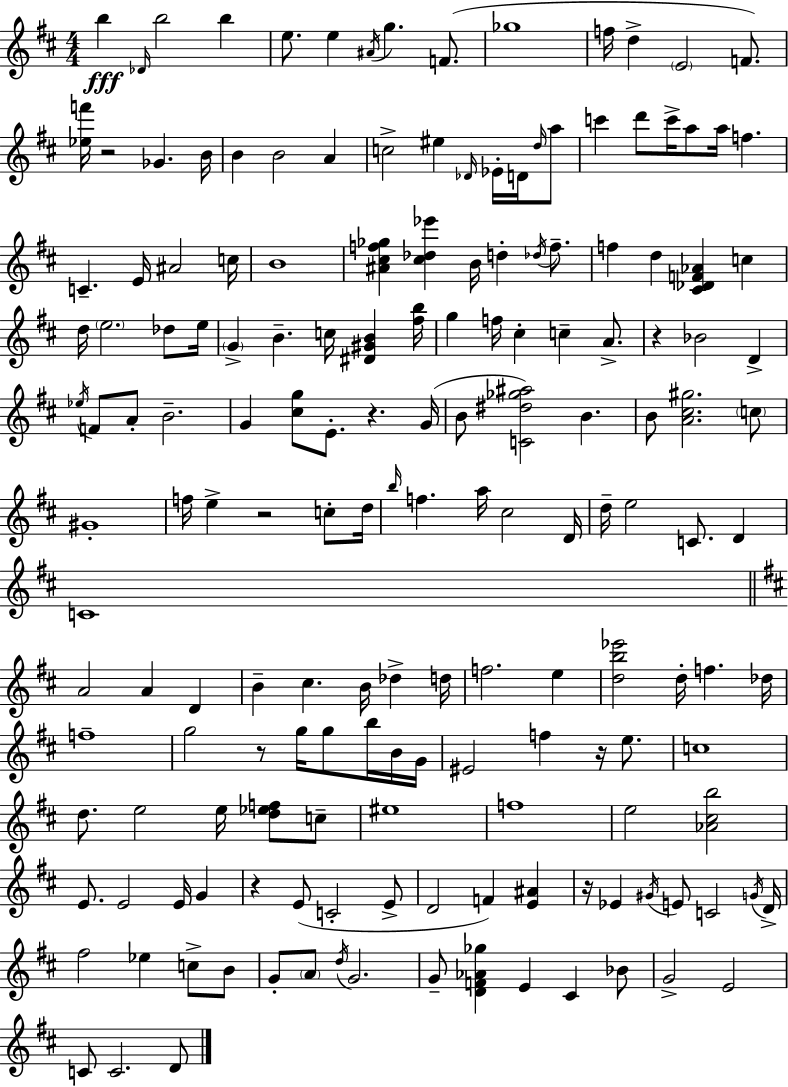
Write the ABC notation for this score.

X:1
T:
M:4/4
L:1/8
K:D
!fff!b2 {_D/2} b4 b2 | e3/2 e2 {/^A/2} g3 (=F3/2 | _g8 | =f/2 !accent!d2 E4 =F3/2) |
[_e=f']/2 z4 _G3 B/2 | B2 B4 A2 | !accent!=c4 ^e2 {_D/2} ._E/2 =D/2 {=d/2} a | =c'2 d' !accent!=c'/2 a a/2 =f3 |
!tenuto!=C3 E/2 ^A4 =c/2 | B8 | [^Ac=f_g]2 [c_d_e']2 B/2 .=d2 {/_d/2} !tenuto!=f3/2 | =f2 d2 [C_D=F_A]2 =c2 |
d/2 e6 _d e/2 | !accent!G2 !tenuto!B3 =c/2 [^D^GB]2 [fb]/2 | g2 =f/2 .c2 !tenuto!=c2 !accent!A3/2 | z2 _B4 !accent!D2 |
{/_e/2} =F .A !tenuto!B6 | G2 [cg] .E3/2 z3 (G/2 | B [=C^d_g^a]4) B3 | B [Ac^g]6 =c |
.^G8 | =f/2 !accent!e2 z4 .=c d/2 | {b/2} =f3 a/2 c4 D/2 | !tenuto!d/2 e4 =C3/2 D2 |
=C8 ||
K:Bm
A4 A2 D2 | !tenuto!B2 c3 B/2 !accent!_d2 =d/2 | =f6 e2 | [db_e']4 .d/2 =f3 _d/2 |
!tenuto!=f8 | g4 z g/2 g b/2 B/2 G/2 | ^E4 =f2 z/2 =e3/2 | =c8 |
d3/2 e4 e/2 [d_e=f] !tenuto!=c | ^e8 | =f8 | e4 [_Acb]4 |
E3/2 E4 E/2 G2 | z2 (E .=C4 !accent!E | D4 =F2) [E^A]2 | z/2 _E2 {/^G/2} =E =C4 {/=G/2} !accent!D/2 |
f4 _e2 !accent!=c B | .G A {/d/2} G6 | !tenuto!G [D=F_A_g]2 E2 C2 _B | !accent!G4 E4 |
=C =C6 D |]